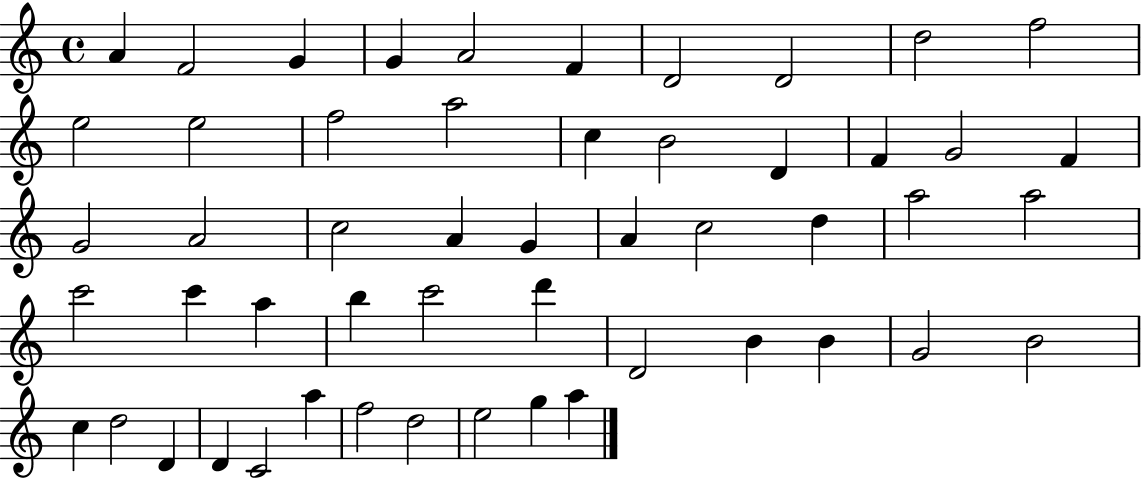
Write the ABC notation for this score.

X:1
T:
M:C
L:1/8
K:C
A2 F4 G2 | G2 A4 F2 | D4 D4 | d4 f4 |
e4 e4 | f4 a4 | c2 B4 D2 | F2 G4 F2 |
G4 A4 | c4 A2 G2 | A2 c4 d2 | a4 a4 |
c'4 c'2 a2 | b2 c'4 d'2 | D4 B2 B2 | G4 B4 |
c2 d4 D2 | D2 C4 a2 | f4 d4 | e4 g2 a2 |]